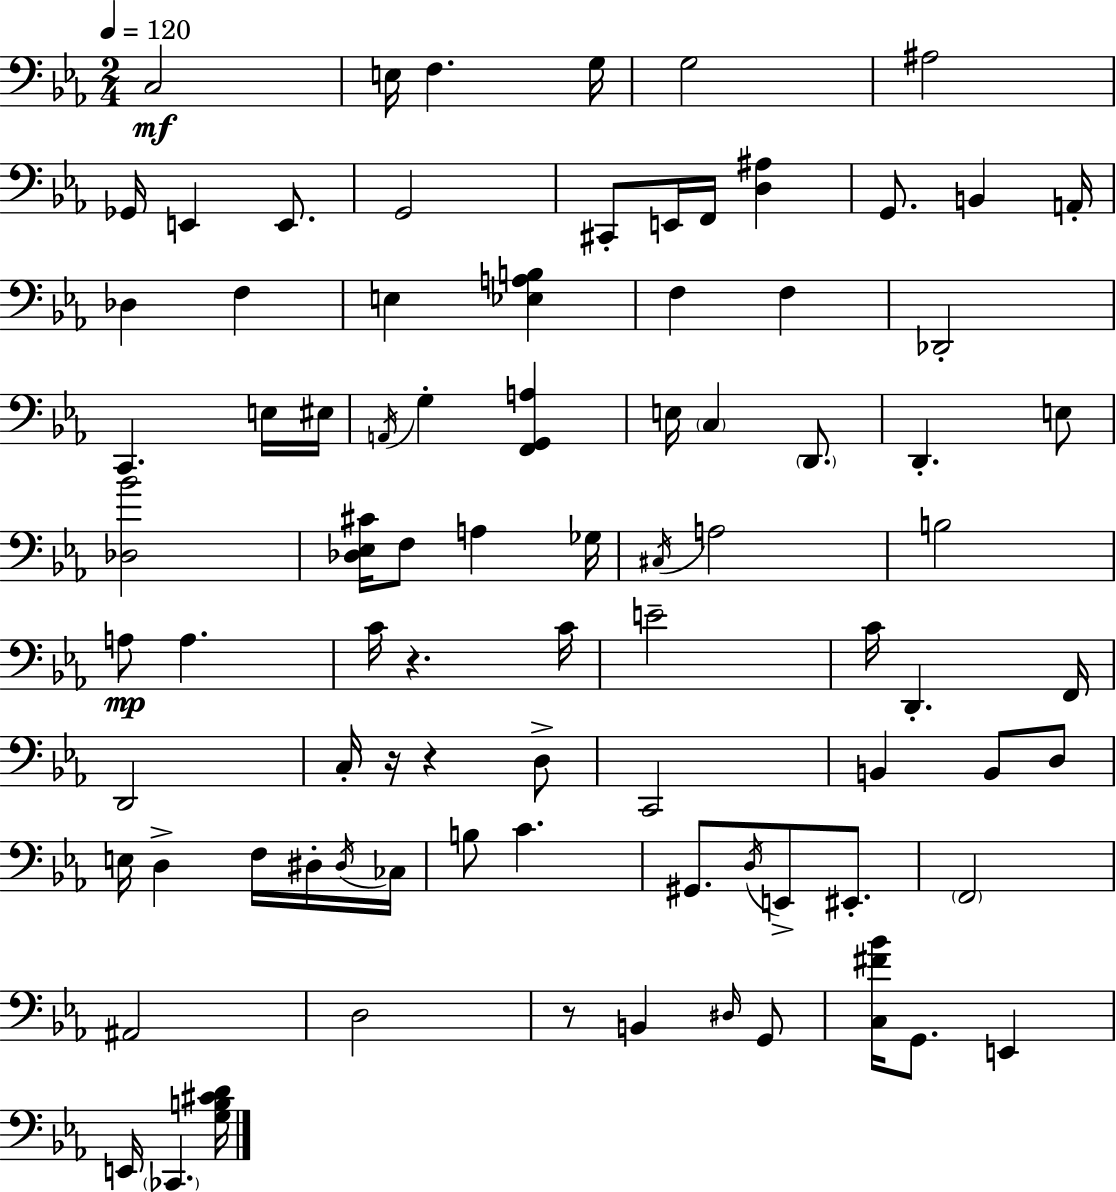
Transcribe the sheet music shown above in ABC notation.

X:1
T:
M:2/4
L:1/8
Q:1/4=120
K:Cm clef=bass
!mf!C,4 | =E,/2 F,3 G,/2 | G,4 | ^A,4 |
_G,,/2 =E,,2 =E,,3/2 | G,,4 | .^C,, =E,,/2 F,,/2 [D,^A,]2 | G,,3/2 =B,,2 .=A,,/2 |
_D,2 F,2 | =E,2 [_E,=A,=B,]2 | F,2 F,2 | ._D,,4 |
C,,3 =E,/2 ^E,/2 | {/=A,,/2} .G,2 [F,,G,,=A,]2 | =E,/2 C,2 D,,3/2 | .D,,3 =E, |
[_D,B]4 | [_D,E,^C]/2 F, =A,2 _G,/2 | {/^C,/2} =A,4 | =B,4 |
!mp!=A, =A,3 | C/2 z3 C/2 | !tenuto!=E4 | C/2 .D,,3 F,,/2 |
D,,4 | .C,/2 z/2 z2 !accent!D, | C,,4 | =B,,2 =B,, D, |
=E,/2 !accent!D,2 F,/2 .^D,/2 {/^D,/2} _C,/2 | =B, C3 | ^G,,3/2 {/D,/2} !accent!=E,, .^E,,3/2 | F,,4 |
^A,,4 | D,4 | z =B,,2 {^D,/2} G,, | [C,^FB]/2 G,,3/2 =E,,2 |
=E,,/2 _C,,3 [G,=B,^CD]/2 |]